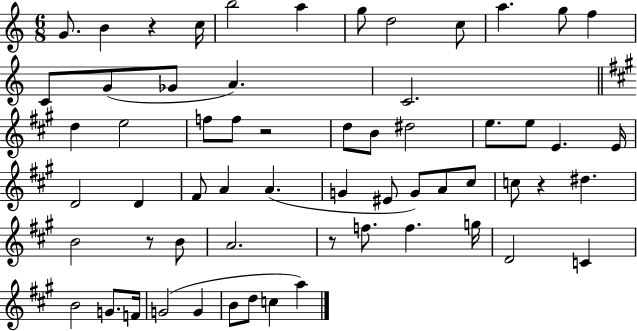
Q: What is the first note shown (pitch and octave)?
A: G4